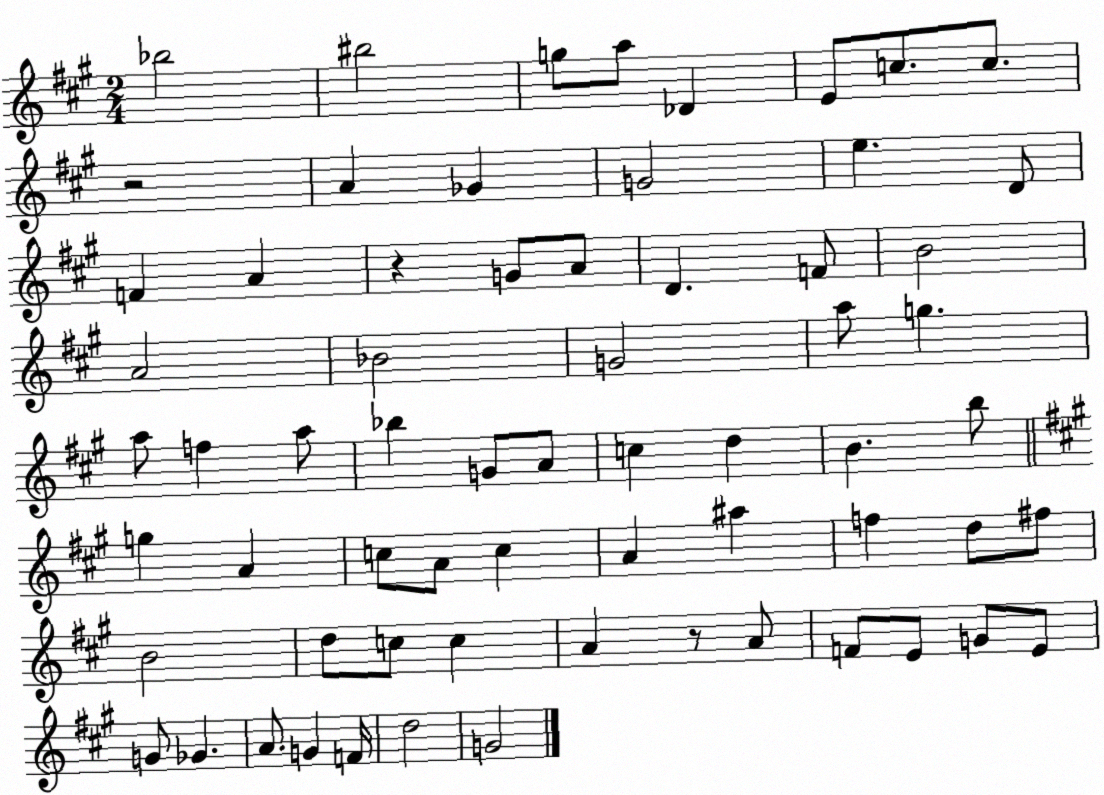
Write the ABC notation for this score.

X:1
T:
M:2/4
L:1/8
K:A
_b4 | ^b4 | =g a _D2 | E =c3/2 =c3/2 |
z4 | A2 _G2 | =G4 | e3 D |
=F2 A2 | z2 =G A | D3 =F | B4 |
A4 | _B4 | =G4 | a =g3 |
a =f2 a | _b2 =G A | =c2 d2 | B3 b ||
K:A
=g2 A2 | =c A =c2 | A2 ^a2 | =f2 d ^f |
B4 | d =c =c2 | A2 z A | =F E =G E |
=G _G3 | A3/2 =G2 =F/2 | d4 | =G4 |]